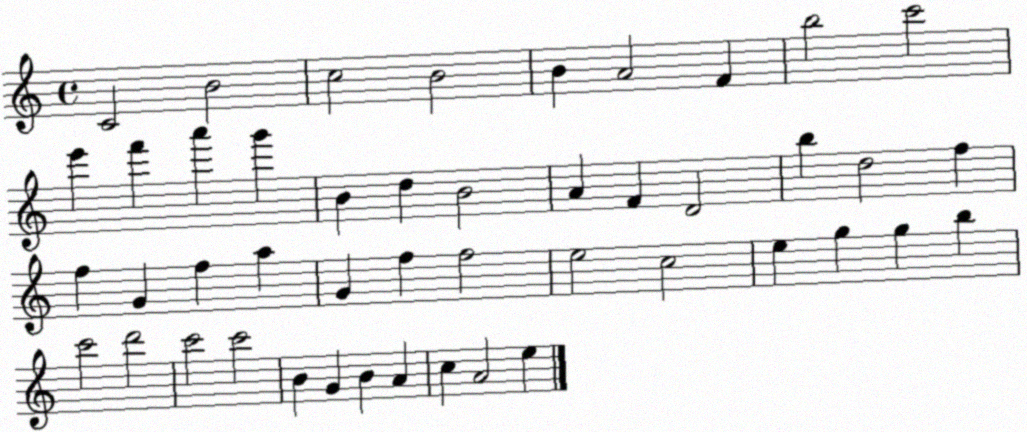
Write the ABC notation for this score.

X:1
T:
M:C
L:1/8
K:C
C4 B4 | c4 B4 | B2 A4 F2 | b4 c'4 |
e'2 f'2 a'2 g'2 | B2 d2 B4 | A2 F2 D4 | b2 d4 f2 |
f2 G2 f2 a2 | G2 f2 f4 | e4 c4 | e2 g2 g2 b2 |
c'4 d'4 | c'4 c'4 | B2 G2 B2 A2 | c2 A4 e2 |]